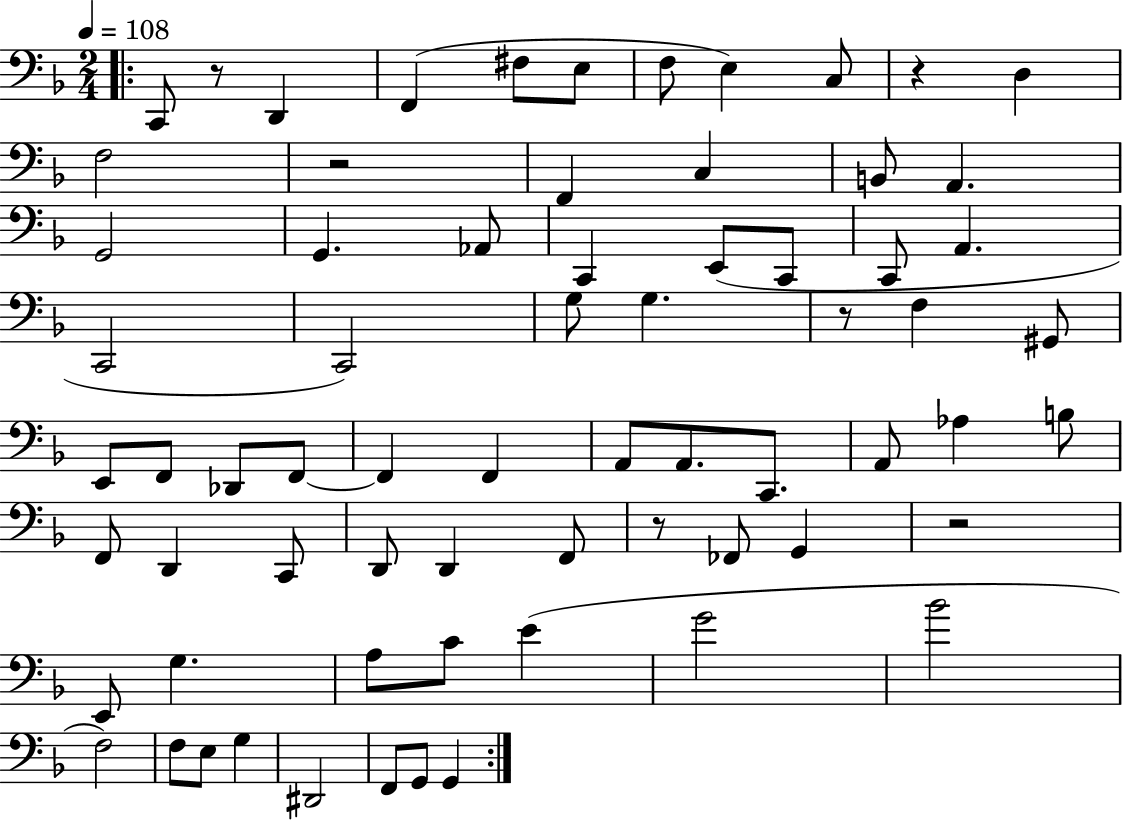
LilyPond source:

{
  \clef bass
  \numericTimeSignature
  \time 2/4
  \key f \major
  \tempo 4 = 108
  \repeat volta 2 { \bar ".|:" c,8 r8 d,4 | f,4( fis8 e8 | f8 e4) c8 | r4 d4 | \break f2 | r2 | f,4 c4 | b,8 a,4. | \break g,2 | g,4. aes,8 | c,4 e,8( c,8 | c,8 a,4. | \break c,2 | c,2) | g8 g4. | r8 f4 gis,8 | \break e,8 f,8 des,8 f,8~ | f,4 f,4 | a,8 a,8. c,8. | a,8 aes4 b8 | \break f,8 d,4 c,8 | d,8 d,4 f,8 | r8 fes,8 g,4 | r2 | \break e,8 g4. | a8 c'8 e'4( | g'2 | bes'2 | \break f2) | f8 e8 g4 | dis,2 | f,8 g,8 g,4 | \break }
}